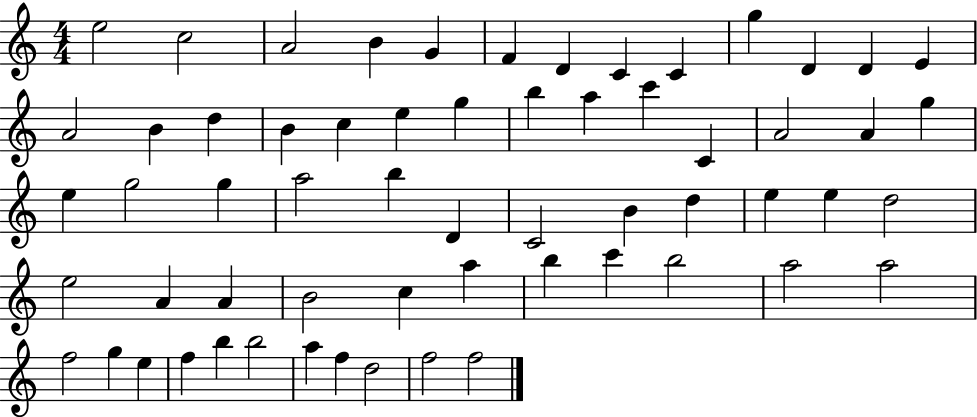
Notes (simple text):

E5/h C5/h A4/h B4/q G4/q F4/q D4/q C4/q C4/q G5/q D4/q D4/q E4/q A4/h B4/q D5/q B4/q C5/q E5/q G5/q B5/q A5/q C6/q C4/q A4/h A4/q G5/q E5/q G5/h G5/q A5/h B5/q D4/q C4/h B4/q D5/q E5/q E5/q D5/h E5/h A4/q A4/q B4/h C5/q A5/q B5/q C6/q B5/h A5/h A5/h F5/h G5/q E5/q F5/q B5/q B5/h A5/q F5/q D5/h F5/h F5/h